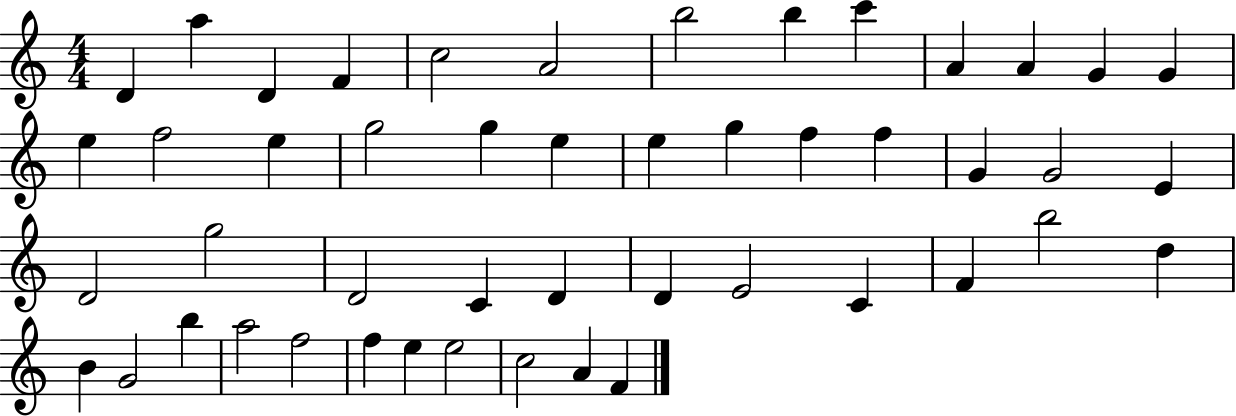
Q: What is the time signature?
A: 4/4